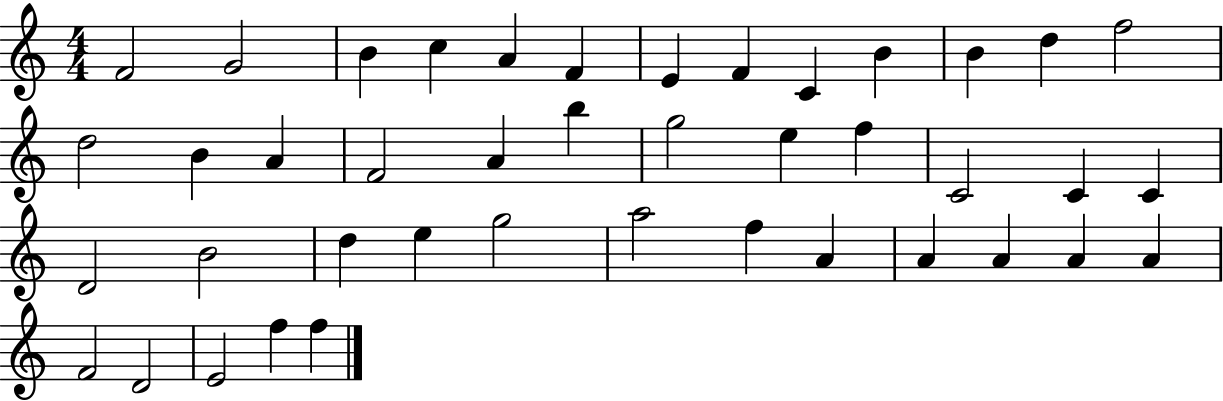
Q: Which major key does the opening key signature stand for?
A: C major